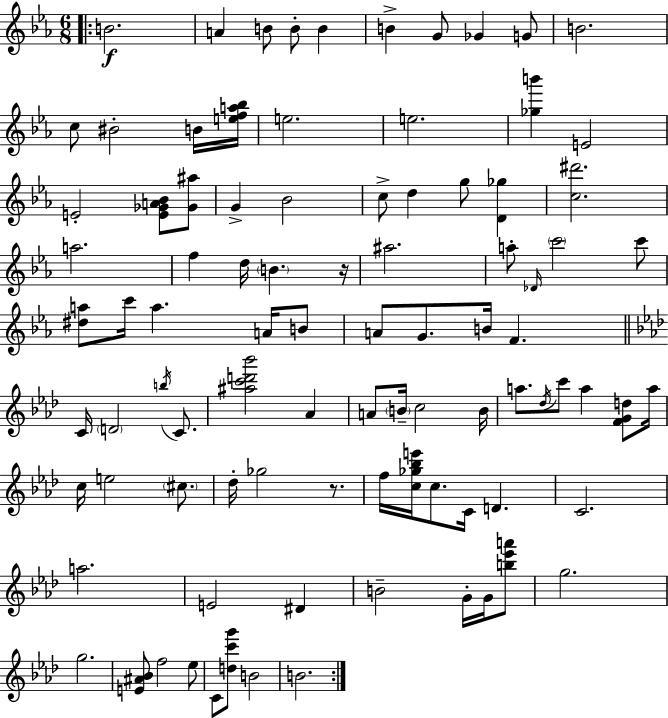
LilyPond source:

{
  \clef treble
  \numericTimeSignature
  \time 6/8
  \key ees \major
  \repeat volta 2 { \bar ".|:" b'2.\f | a'4 b'8 b'8-. b'4 | b'4-> g'8 ges'4 g'8 | b'2. | \break c''8 bis'2-. b'16 <e'' f'' a'' bes''>16 | e''2. | e''2. | <ges'' b'''>4 e'2 | \break e'2-. <e' ges' a' bes'>8 <ges' ais''>8 | g'4-> bes'2 | c''8-> d''4 g''8 <d' ges''>4 | <c'' dis'''>2. | \break a''2. | f''4 d''16 \parenthesize b'4. r16 | ais''2. | a''8-. \grace { des'16 } \parenthesize c'''2 c'''8 | \break <dis'' a''>8 c'''16 a''4. a'16 b'8 | a'8 g'8. b'16 f'4. | \bar "||" \break \key f \minor c'16 \parenthesize d'2 \acciaccatura { b''16 } c'8. | <ais'' c''' d''' bes'''>2 aes'4 | a'8 \parenthesize b'16-- c''2 b'16 | a''8. \acciaccatura { des''16 } c'''8 a''4 <f' g' d''>8 a''16 | \break c''16 e''2 \parenthesize cis''8. | des''16-. ges''2 r8. | f''16 <c'' ges'' bes'' e'''>16 c''8. c'16 d'4. | c'2. | \break a''2. | e'2 dis'4 | b'2-- g'16-. g'16 <b'' ees''' a'''>8 | g''2. | \break g''2. | <e' ais' bes'>8 f''2 ees''8 | c'8 <d'' c''' g'''>8 b'2 | b'2. | \break }
}